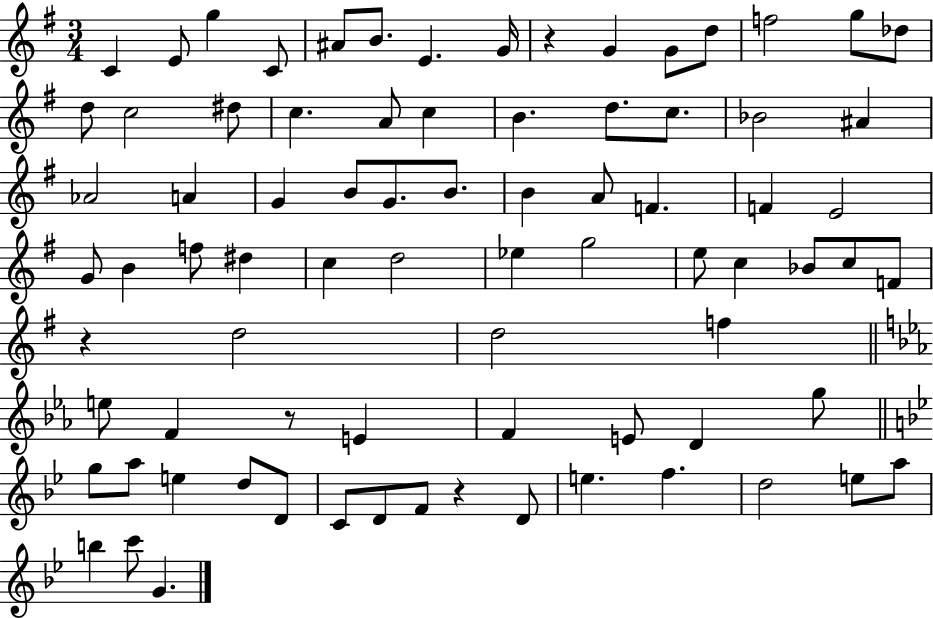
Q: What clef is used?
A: treble